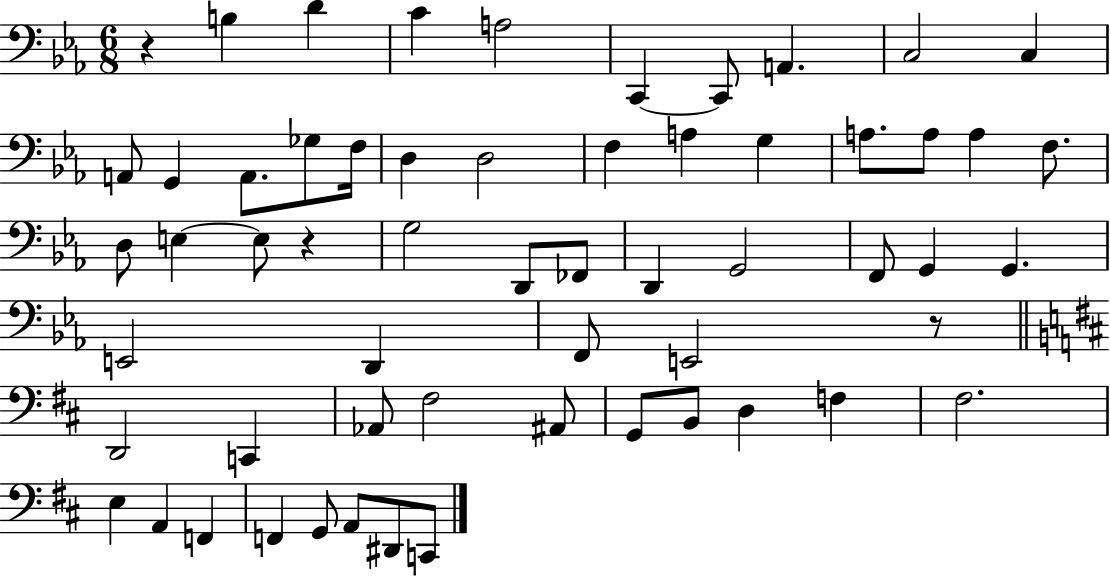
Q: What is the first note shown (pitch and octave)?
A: B3